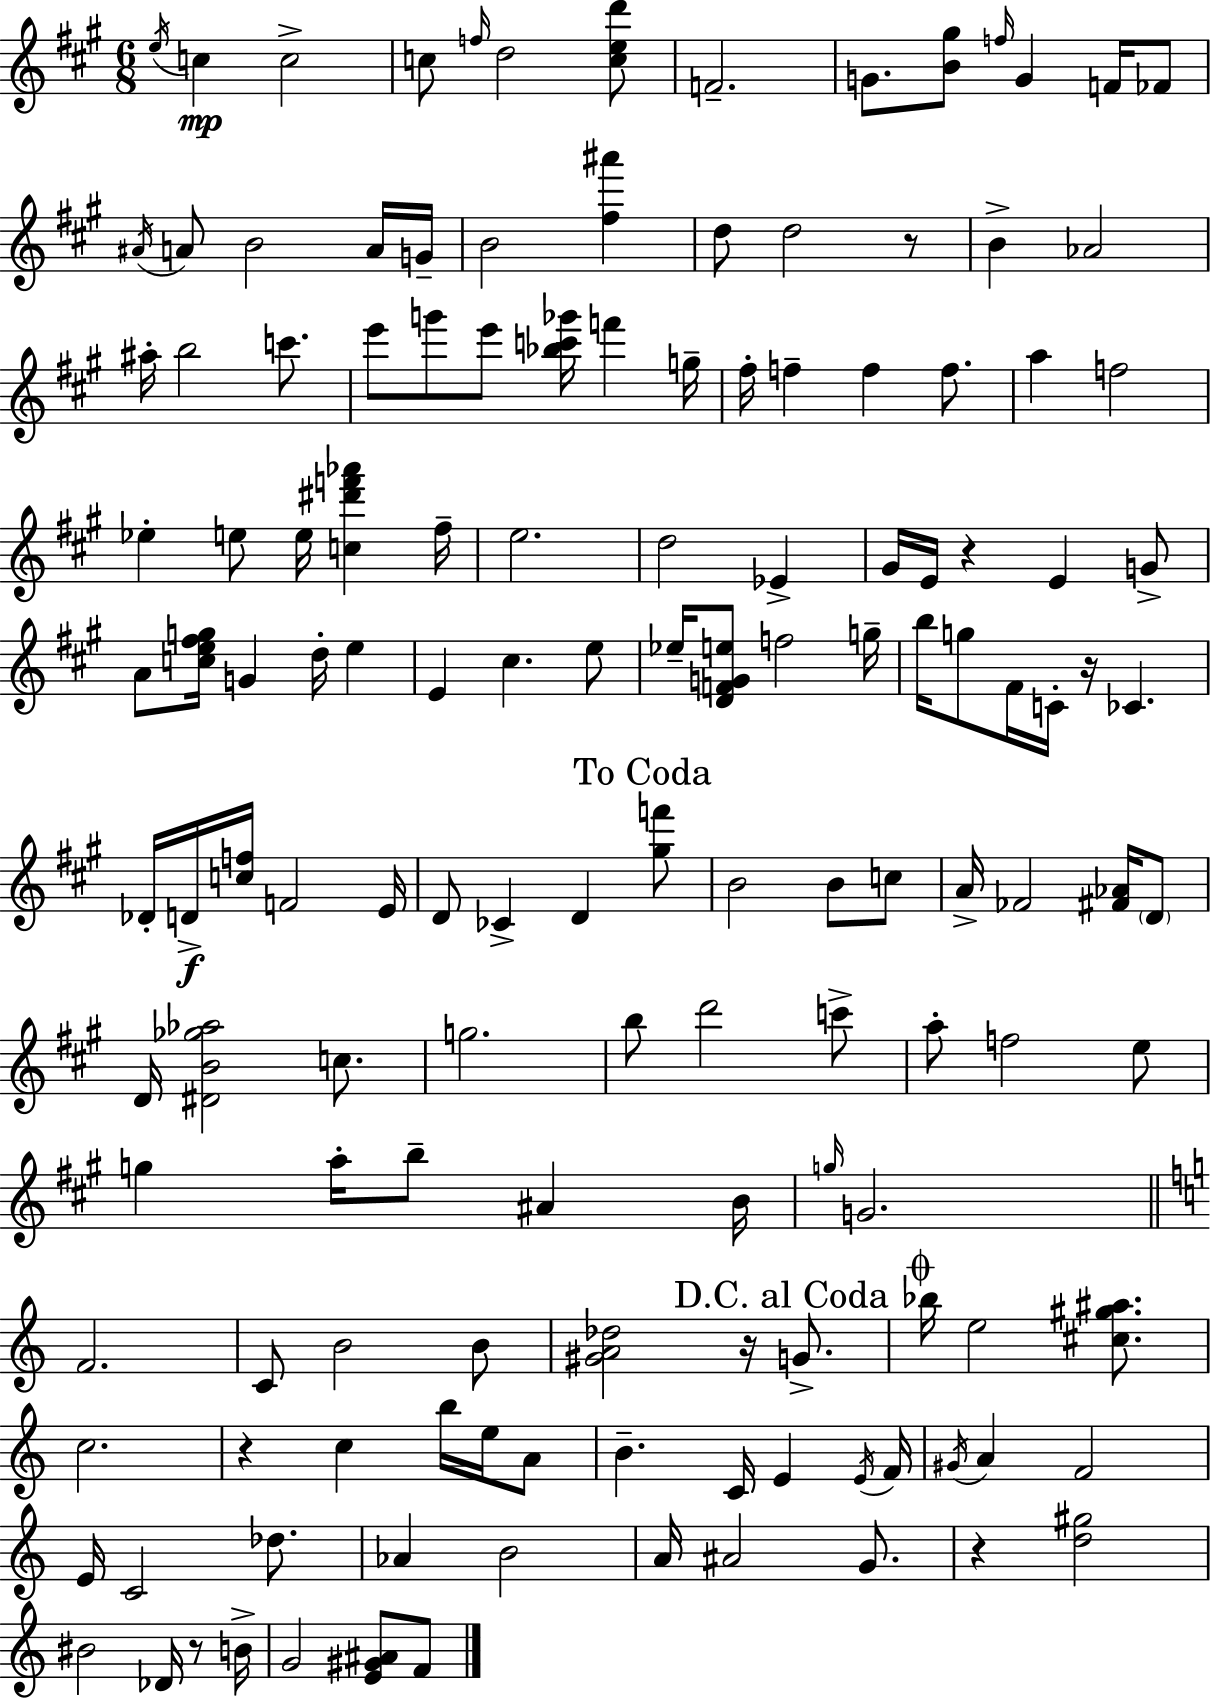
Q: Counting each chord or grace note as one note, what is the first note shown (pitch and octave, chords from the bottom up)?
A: E5